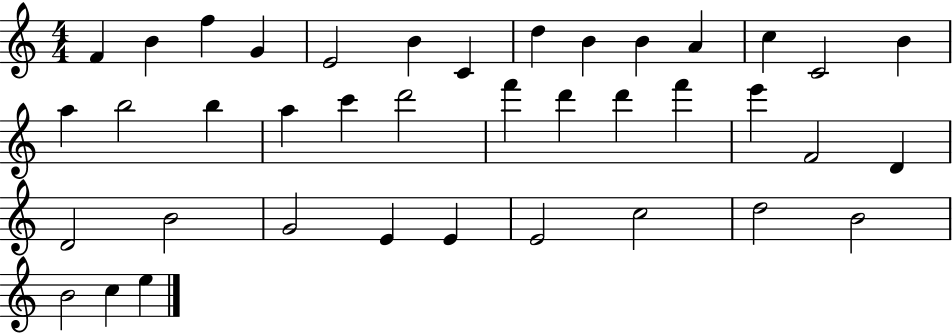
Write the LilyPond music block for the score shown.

{
  \clef treble
  \numericTimeSignature
  \time 4/4
  \key c \major
  f'4 b'4 f''4 g'4 | e'2 b'4 c'4 | d''4 b'4 b'4 a'4 | c''4 c'2 b'4 | \break a''4 b''2 b''4 | a''4 c'''4 d'''2 | f'''4 d'''4 d'''4 f'''4 | e'''4 f'2 d'4 | \break d'2 b'2 | g'2 e'4 e'4 | e'2 c''2 | d''2 b'2 | \break b'2 c''4 e''4 | \bar "|."
}